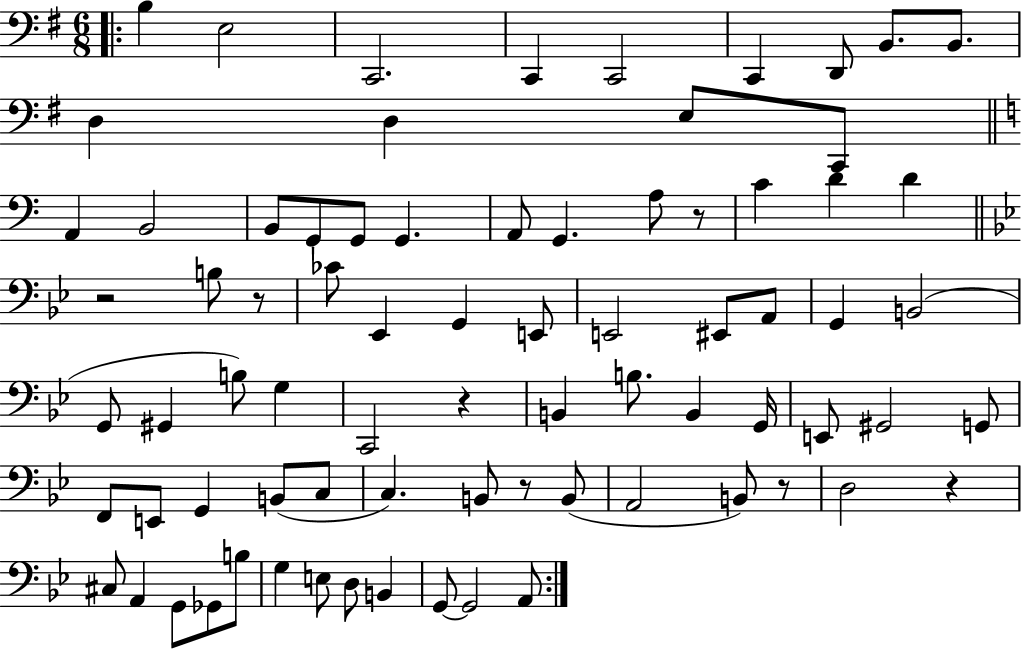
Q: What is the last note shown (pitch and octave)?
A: A2